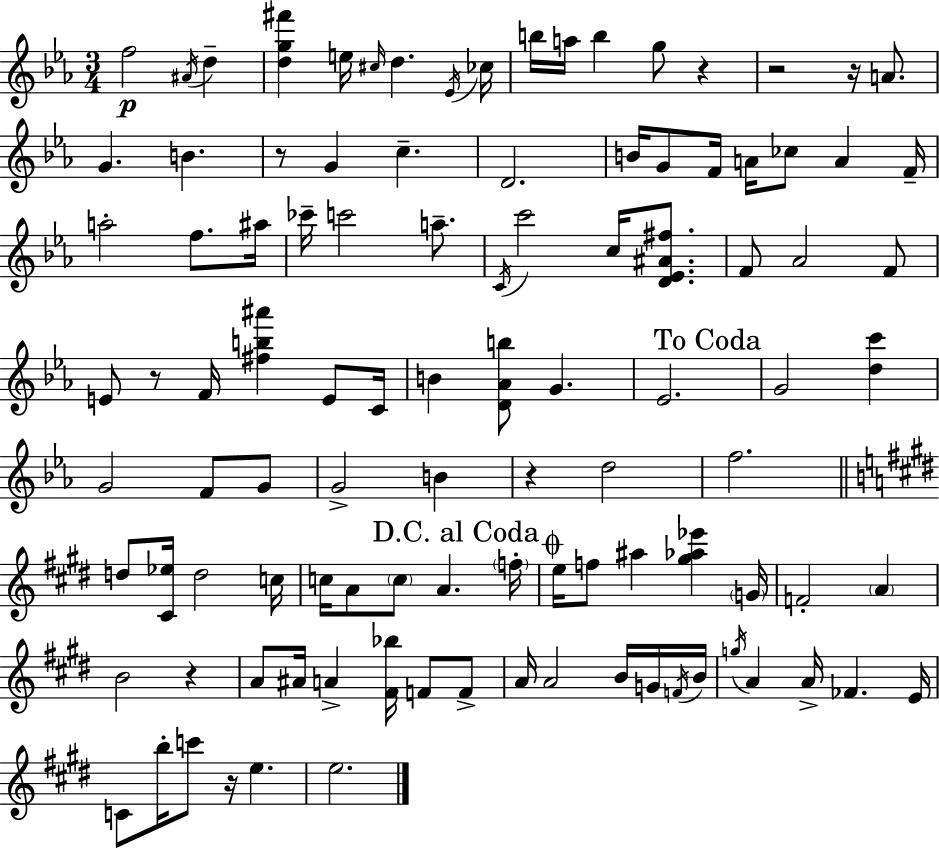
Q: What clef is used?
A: treble